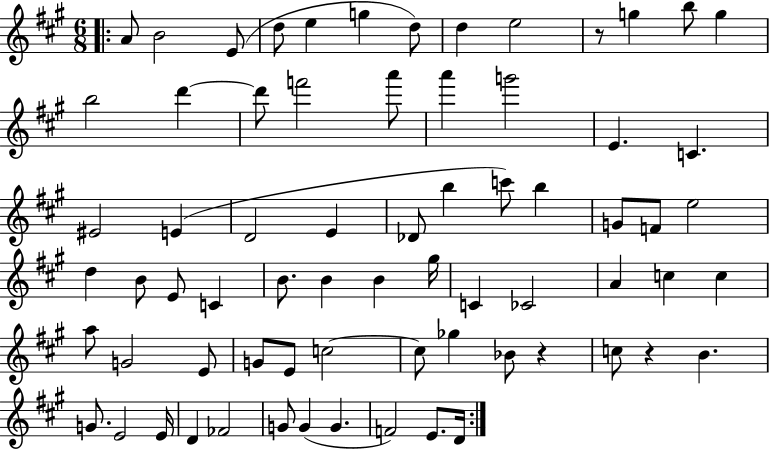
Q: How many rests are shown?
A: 3